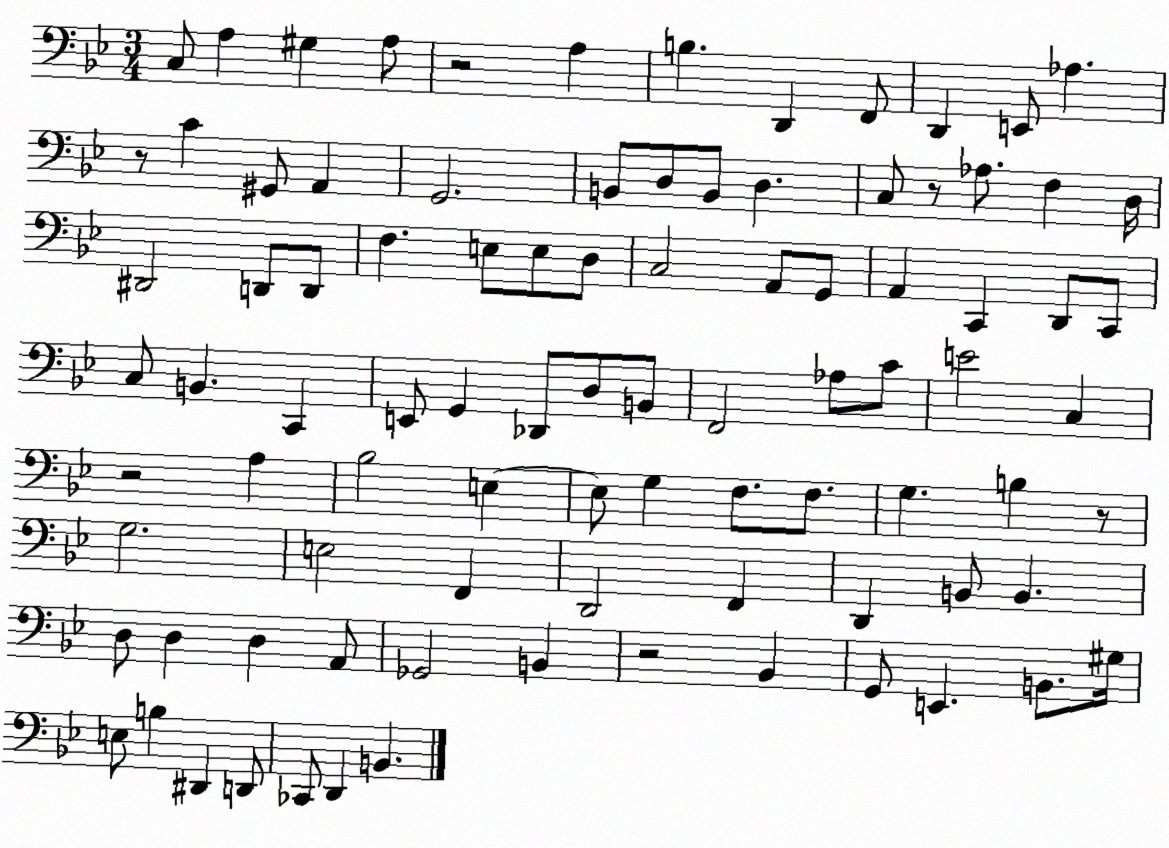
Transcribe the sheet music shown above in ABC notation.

X:1
T:
M:3/4
L:1/8
K:Bb clef=bass
C, A,2 ^G,2 A, | z4 A,2 | =B,3 D,,2 F,, | D,,2 =E,, _A,3 |
z C2 ^G,, A,,2 | G,,6 | =B,, D, =B,, D,3 | C, z _A,3/2 F,2 D,/2 |
^D,,4 =D,, =D,, | F,3 =E, =E, D, | C,4 A,, G,, | A,,2 C,,2 D,, C,, |
C, =B,,3 C,,2 | =E,, G,,2 _D,, =D, =B,, | F,,4 _A, C | =E4 C,2 |
z4 A,2 | B,4 =E,2- | =E, G,2 F,3/2 F,3/2 | G,3 =B,2 z |
G,6 | =E,4 F,,2 | D,,4 F,,2 | D,,2 =B,, =B,,3 |
D, D,2 D,2 A,, | _G,,4 =B,,2 | z4 B,,2 | G,, =E,,3 =B,,3/2 ^G,/2 |
=E, =B,2 ^D,,2 =D,, | _C,, D,,2 =B,,3 |]